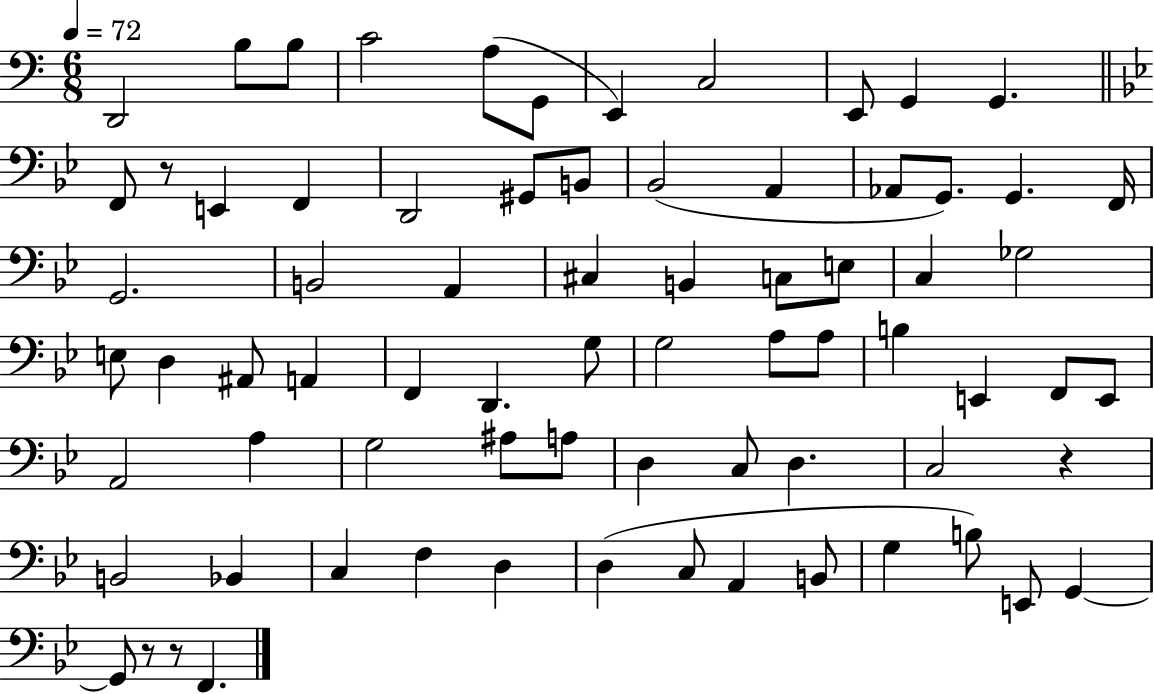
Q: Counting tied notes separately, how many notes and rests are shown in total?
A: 74